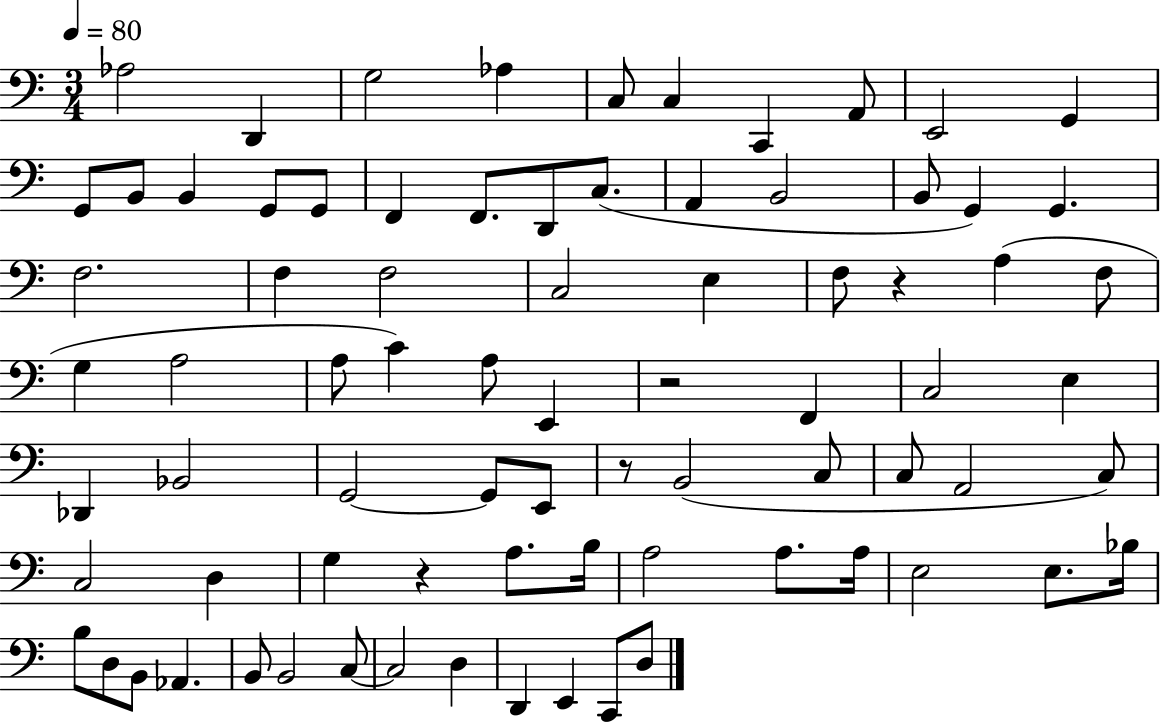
{
  \clef bass
  \numericTimeSignature
  \time 3/4
  \key c \major
  \tempo 4 = 80
  aes2 d,4 | g2 aes4 | c8 c4 c,4 a,8 | e,2 g,4 | \break g,8 b,8 b,4 g,8 g,8 | f,4 f,8. d,8 c8.( | a,4 b,2 | b,8 g,4) g,4. | \break f2. | f4 f2 | c2 e4 | f8 r4 a4( f8 | \break g4 a2 | a8 c'4) a8 e,4 | r2 f,4 | c2 e4 | \break des,4 bes,2 | g,2~ g,8 e,8 | r8 b,2( c8 | c8 a,2 c8) | \break c2 d4 | g4 r4 a8. b16 | a2 a8. a16 | e2 e8. bes16 | \break b8 d8 b,8 aes,4. | b,8 b,2 c8~ | c2 d4 | d,4 e,4 c,8 d8 | \break \bar "|."
}